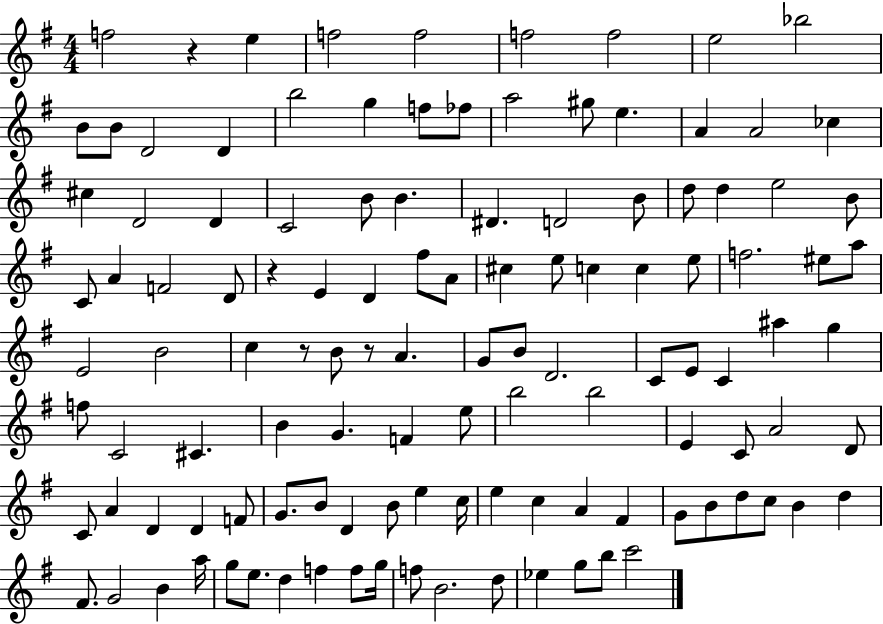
X:1
T:
M:4/4
L:1/8
K:G
=f4 z2 e2 | =f4 =f4 | =f4 =f4 | e4 _b4 |
B B D4 D2 | b4 g2 =f _f | a4 ^g e3 | A2 A4 _c2 |
^c2 D4 D2 | C4 B B3 | ^D3 =D4 B | d d2 e4 B |
C A2 =F4 D | z2 E2 D2 f A | ^c2 e =c2 =c2 e | =f6 ^e a |
E4 B4 | c2 z B z A3 | G B D6 | C E C2 ^a2 g2 |
=f C4 ^C3 | B2 G3 =F2 e | b4 b4 | E2 C A4 D |
C A2 D2 D2 =F | G3/2 B D2 B e2 c/2 | e2 c2 A2 F2 | G B d c B2 d2 |
F3/2 G4 B2 a/2 | g e3/2 d2 =f2 =f g/2 | =f B6 d | _e2 g b c'4 |]